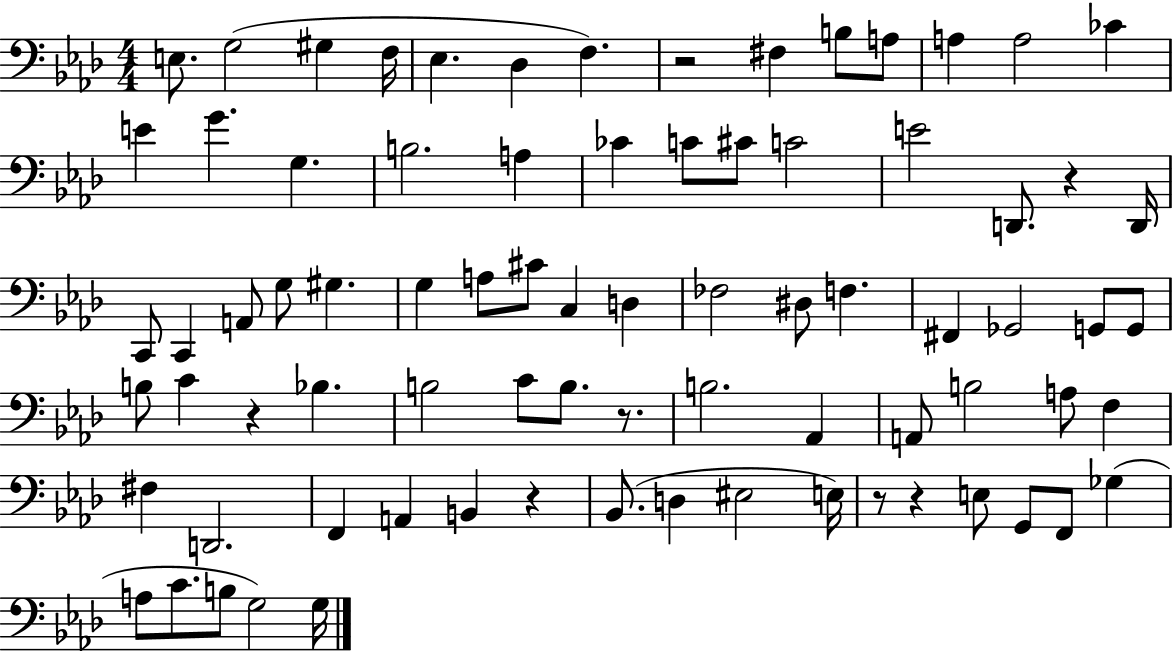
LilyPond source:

{
  \clef bass
  \numericTimeSignature
  \time 4/4
  \key aes \major
  e8. g2( gis4 f16 | ees4. des4 f4.) | r2 fis4 b8 a8 | a4 a2 ces'4 | \break e'4 g'4. g4. | b2. a4 | ces'4 c'8 cis'8 c'2 | e'2 d,8. r4 d,16 | \break c,8 c,4 a,8 g8 gis4. | g4 a8 cis'8 c4 d4 | fes2 dis8 f4. | fis,4 ges,2 g,8 g,8 | \break b8 c'4 r4 bes4. | b2 c'8 b8. r8. | b2. aes,4 | a,8 b2 a8 f4 | \break fis4 d,2. | f,4 a,4 b,4 r4 | bes,8.( d4 eis2 e16) | r8 r4 e8 g,8 f,8 ges4( | \break a8 c'8. b8 g2) g16 | \bar "|."
}